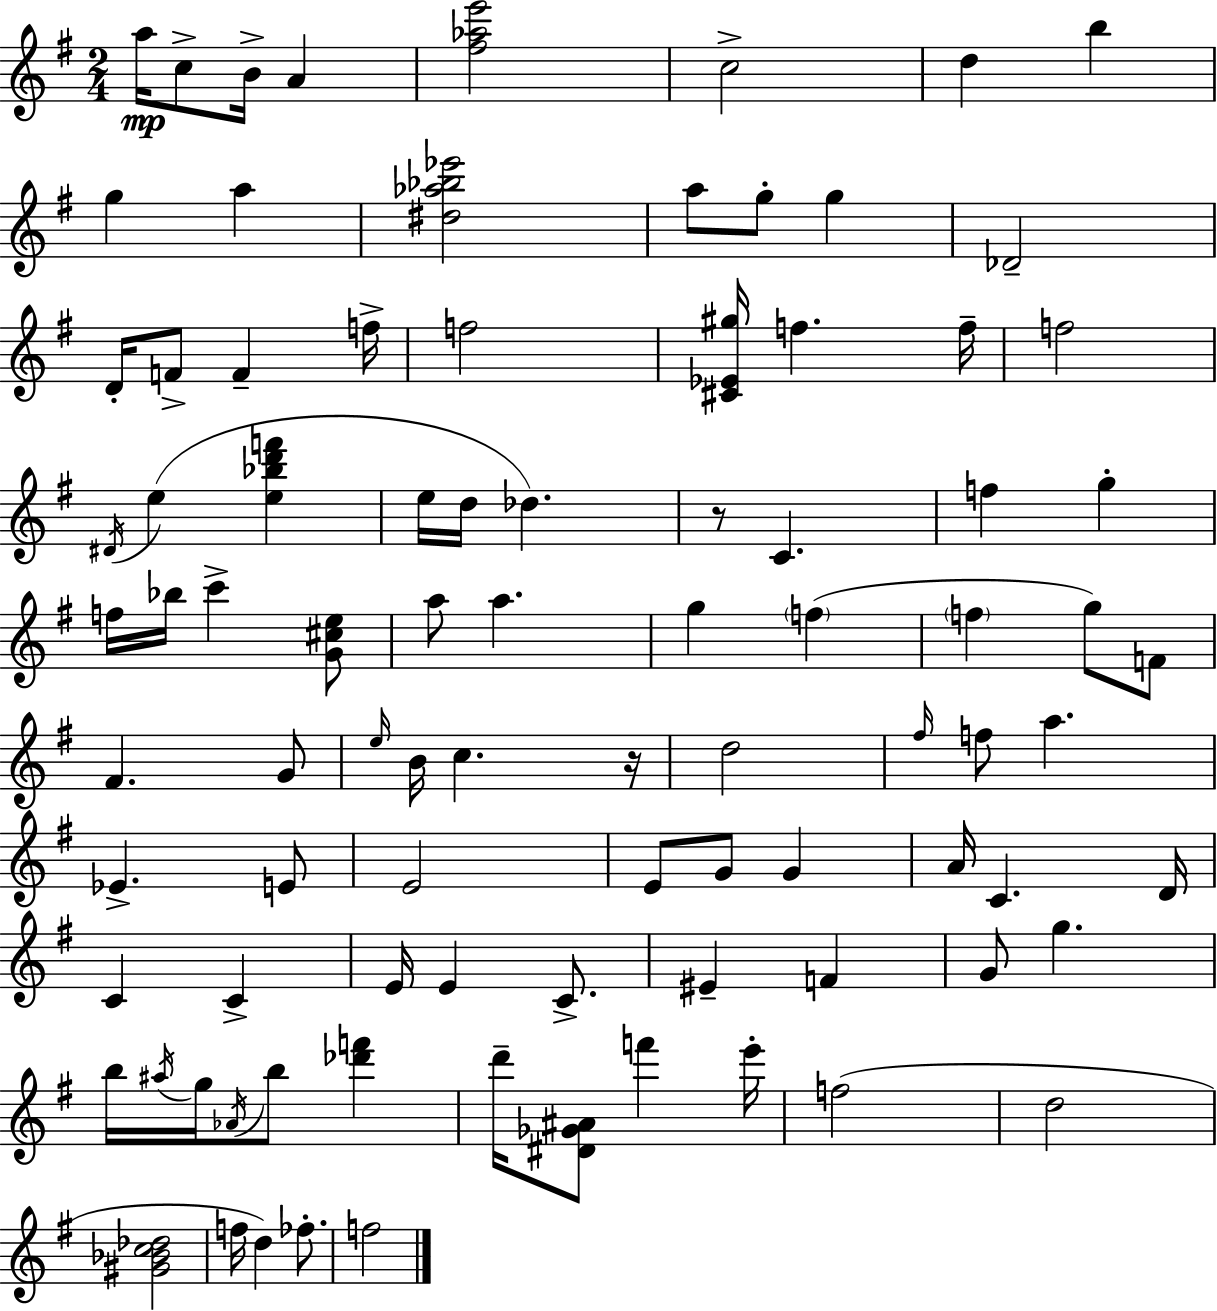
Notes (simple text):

A5/s C5/e B4/s A4/q [F#5,Ab5,E6]/h C5/h D5/q B5/q G5/q A5/q [D#5,Ab5,Bb5,Eb6]/h A5/e G5/e G5/q Db4/h D4/s F4/e F4/q F5/s F5/h [C#4,Eb4,G#5]/s F5/q. F5/s F5/h {D#4/s} E5/q [E5,Bb5,D6,F6]/q E5/s D5/s Db5/q. R/e C4/q. F5/q G5/q F5/s Bb5/s C6/q [G4,C#5,E5]/e A5/e A5/q. G5/q F5/q F5/q G5/e F4/e F#4/q. G4/e {E5/s} B4/s C5/q. R/s D5/h {F#5/s} F5/e A5/q. Eb4/q. E4/e E4/h E4/e G4/e G4/q A4/s C4/q. D4/s C4/q C4/q E4/s E4/q C4/e. E#4/q F4/q G4/e G5/q. B5/s {A#5/s} G5/s {Ab4/s} B5/e [Db6,F6]/q D6/s [D#4,Gb4,A#4]/e F6/q E6/s F5/h D5/h [G#4,Bb4,C5,Db5]/h F5/s D5/q Fb5/e. F5/h